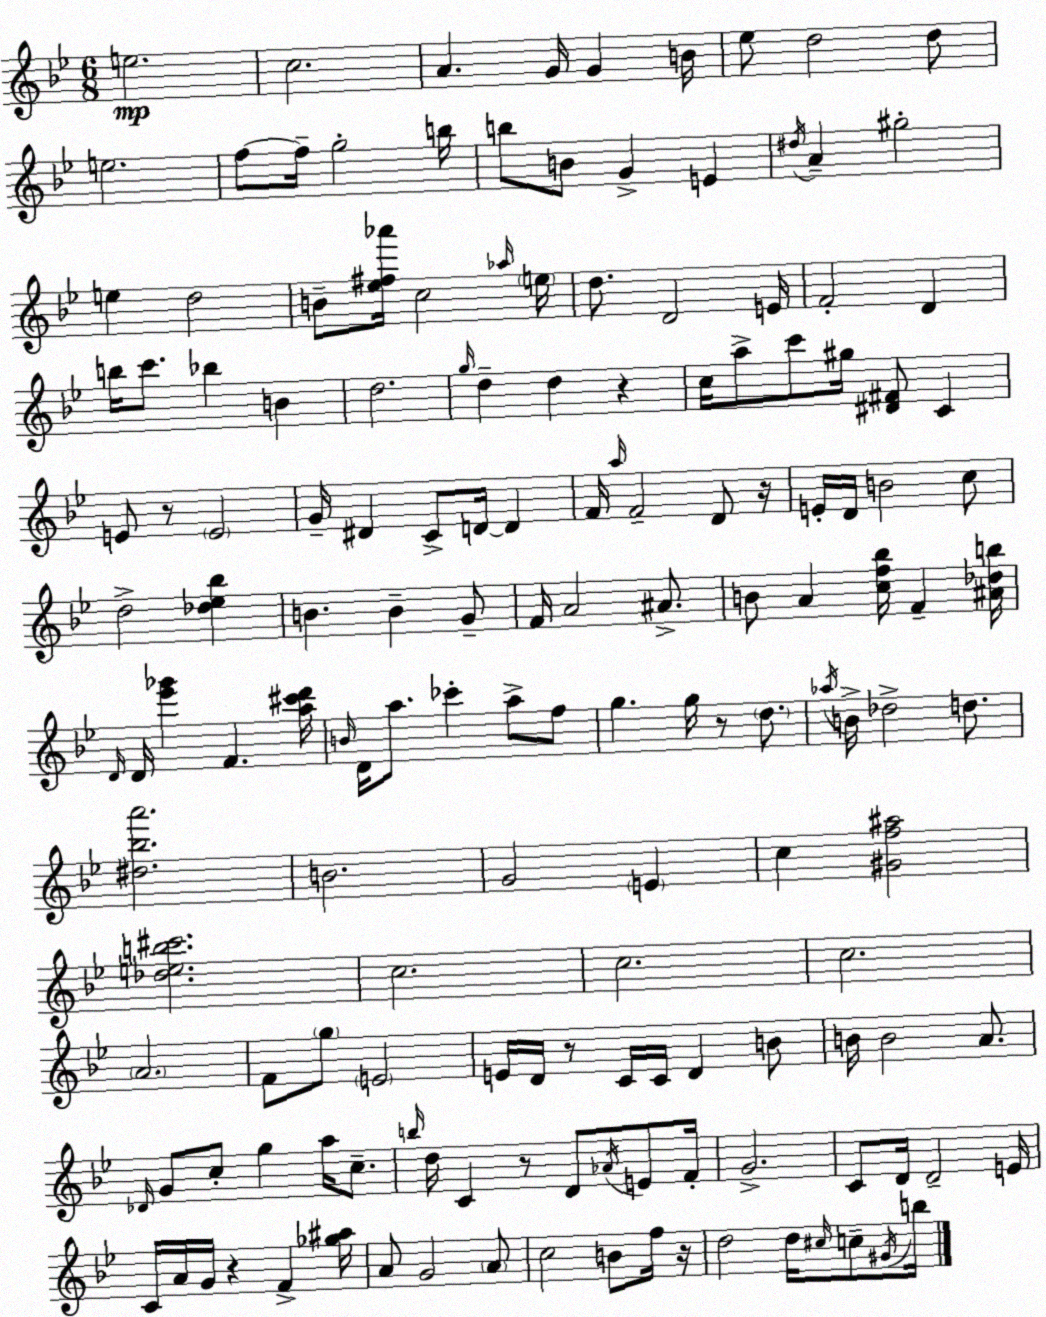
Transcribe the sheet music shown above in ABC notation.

X:1
T:
M:6/8
L:1/8
K:Bb
!mp!=e6 | c6 | A3 G/2 G2 =B/2 | e d4 d |
=e6 | f- !tenuto!f/2 .g4 =b/2 | =b =B !accent!G2 =E2 | {/^d/2} !tenuto!A2 .^g4 |
=e2 d4 | !tenuto!=B [e^f_a']/2 c4 {_a/2} =e/2 | d3/2 D4 =E/2 | .F4 D2 |
=b/2 c'3/2 _b2 =B2 | d6 | {g/2} !tenuto!d2 d2 z2 | c/2 !accent!a c' ^g/2 [^D^F] C2 |
=E z =E4 | !tenuto!G/2 ^D2 !accent!C =D/2- =D2 | F/2 {a/2} !tenuto!F4 D z/2 | .=E/2 D/2 =B4 c |
!accent!d4 [_deb]2 | =B3 !tenuto!=B2 !tenuto!G | F/2 A4 !accent!^A3/2 | =B A2 [cf_b]/2 !tenuto!F2 [^A_d=b]/2 |
{D/2} D/2 [e'_g']2 F3 [a^c'd']/2 | {=B/2} D/2 a3/2 ._c'2 !accent!a f | g3 g/2 z d3/2 | {/_a/2} !accent!=B/2 !accent!_d4 =d3/2 |
[^dba']6 | =B6 | G4 =E2 | c2 [^Gf^a]4 |
[_d=e=b^c']6 | c6 | c6 | c6 |
A6 | F g =E4 | =E/2 D/2 z C/2 C/2 D2 =B | =B/2 =B4 A3/2 |
{_D/2} G .c g2 a/2 !tenuto!c3/2 | {=b/2} d/2 C2 z D {/_A/2} =E .F/2 | !accent!G6 | C D/2 !tenuto!D4 =E/2 |
C/2 A/2 G/2 z2 !accent!F2 [_g^a]/2 | A G4 A | c4 =B f/2 z/2 | d4 d/2 {^c/2} !tenuto!=c {/^G/2} =b/2 |]